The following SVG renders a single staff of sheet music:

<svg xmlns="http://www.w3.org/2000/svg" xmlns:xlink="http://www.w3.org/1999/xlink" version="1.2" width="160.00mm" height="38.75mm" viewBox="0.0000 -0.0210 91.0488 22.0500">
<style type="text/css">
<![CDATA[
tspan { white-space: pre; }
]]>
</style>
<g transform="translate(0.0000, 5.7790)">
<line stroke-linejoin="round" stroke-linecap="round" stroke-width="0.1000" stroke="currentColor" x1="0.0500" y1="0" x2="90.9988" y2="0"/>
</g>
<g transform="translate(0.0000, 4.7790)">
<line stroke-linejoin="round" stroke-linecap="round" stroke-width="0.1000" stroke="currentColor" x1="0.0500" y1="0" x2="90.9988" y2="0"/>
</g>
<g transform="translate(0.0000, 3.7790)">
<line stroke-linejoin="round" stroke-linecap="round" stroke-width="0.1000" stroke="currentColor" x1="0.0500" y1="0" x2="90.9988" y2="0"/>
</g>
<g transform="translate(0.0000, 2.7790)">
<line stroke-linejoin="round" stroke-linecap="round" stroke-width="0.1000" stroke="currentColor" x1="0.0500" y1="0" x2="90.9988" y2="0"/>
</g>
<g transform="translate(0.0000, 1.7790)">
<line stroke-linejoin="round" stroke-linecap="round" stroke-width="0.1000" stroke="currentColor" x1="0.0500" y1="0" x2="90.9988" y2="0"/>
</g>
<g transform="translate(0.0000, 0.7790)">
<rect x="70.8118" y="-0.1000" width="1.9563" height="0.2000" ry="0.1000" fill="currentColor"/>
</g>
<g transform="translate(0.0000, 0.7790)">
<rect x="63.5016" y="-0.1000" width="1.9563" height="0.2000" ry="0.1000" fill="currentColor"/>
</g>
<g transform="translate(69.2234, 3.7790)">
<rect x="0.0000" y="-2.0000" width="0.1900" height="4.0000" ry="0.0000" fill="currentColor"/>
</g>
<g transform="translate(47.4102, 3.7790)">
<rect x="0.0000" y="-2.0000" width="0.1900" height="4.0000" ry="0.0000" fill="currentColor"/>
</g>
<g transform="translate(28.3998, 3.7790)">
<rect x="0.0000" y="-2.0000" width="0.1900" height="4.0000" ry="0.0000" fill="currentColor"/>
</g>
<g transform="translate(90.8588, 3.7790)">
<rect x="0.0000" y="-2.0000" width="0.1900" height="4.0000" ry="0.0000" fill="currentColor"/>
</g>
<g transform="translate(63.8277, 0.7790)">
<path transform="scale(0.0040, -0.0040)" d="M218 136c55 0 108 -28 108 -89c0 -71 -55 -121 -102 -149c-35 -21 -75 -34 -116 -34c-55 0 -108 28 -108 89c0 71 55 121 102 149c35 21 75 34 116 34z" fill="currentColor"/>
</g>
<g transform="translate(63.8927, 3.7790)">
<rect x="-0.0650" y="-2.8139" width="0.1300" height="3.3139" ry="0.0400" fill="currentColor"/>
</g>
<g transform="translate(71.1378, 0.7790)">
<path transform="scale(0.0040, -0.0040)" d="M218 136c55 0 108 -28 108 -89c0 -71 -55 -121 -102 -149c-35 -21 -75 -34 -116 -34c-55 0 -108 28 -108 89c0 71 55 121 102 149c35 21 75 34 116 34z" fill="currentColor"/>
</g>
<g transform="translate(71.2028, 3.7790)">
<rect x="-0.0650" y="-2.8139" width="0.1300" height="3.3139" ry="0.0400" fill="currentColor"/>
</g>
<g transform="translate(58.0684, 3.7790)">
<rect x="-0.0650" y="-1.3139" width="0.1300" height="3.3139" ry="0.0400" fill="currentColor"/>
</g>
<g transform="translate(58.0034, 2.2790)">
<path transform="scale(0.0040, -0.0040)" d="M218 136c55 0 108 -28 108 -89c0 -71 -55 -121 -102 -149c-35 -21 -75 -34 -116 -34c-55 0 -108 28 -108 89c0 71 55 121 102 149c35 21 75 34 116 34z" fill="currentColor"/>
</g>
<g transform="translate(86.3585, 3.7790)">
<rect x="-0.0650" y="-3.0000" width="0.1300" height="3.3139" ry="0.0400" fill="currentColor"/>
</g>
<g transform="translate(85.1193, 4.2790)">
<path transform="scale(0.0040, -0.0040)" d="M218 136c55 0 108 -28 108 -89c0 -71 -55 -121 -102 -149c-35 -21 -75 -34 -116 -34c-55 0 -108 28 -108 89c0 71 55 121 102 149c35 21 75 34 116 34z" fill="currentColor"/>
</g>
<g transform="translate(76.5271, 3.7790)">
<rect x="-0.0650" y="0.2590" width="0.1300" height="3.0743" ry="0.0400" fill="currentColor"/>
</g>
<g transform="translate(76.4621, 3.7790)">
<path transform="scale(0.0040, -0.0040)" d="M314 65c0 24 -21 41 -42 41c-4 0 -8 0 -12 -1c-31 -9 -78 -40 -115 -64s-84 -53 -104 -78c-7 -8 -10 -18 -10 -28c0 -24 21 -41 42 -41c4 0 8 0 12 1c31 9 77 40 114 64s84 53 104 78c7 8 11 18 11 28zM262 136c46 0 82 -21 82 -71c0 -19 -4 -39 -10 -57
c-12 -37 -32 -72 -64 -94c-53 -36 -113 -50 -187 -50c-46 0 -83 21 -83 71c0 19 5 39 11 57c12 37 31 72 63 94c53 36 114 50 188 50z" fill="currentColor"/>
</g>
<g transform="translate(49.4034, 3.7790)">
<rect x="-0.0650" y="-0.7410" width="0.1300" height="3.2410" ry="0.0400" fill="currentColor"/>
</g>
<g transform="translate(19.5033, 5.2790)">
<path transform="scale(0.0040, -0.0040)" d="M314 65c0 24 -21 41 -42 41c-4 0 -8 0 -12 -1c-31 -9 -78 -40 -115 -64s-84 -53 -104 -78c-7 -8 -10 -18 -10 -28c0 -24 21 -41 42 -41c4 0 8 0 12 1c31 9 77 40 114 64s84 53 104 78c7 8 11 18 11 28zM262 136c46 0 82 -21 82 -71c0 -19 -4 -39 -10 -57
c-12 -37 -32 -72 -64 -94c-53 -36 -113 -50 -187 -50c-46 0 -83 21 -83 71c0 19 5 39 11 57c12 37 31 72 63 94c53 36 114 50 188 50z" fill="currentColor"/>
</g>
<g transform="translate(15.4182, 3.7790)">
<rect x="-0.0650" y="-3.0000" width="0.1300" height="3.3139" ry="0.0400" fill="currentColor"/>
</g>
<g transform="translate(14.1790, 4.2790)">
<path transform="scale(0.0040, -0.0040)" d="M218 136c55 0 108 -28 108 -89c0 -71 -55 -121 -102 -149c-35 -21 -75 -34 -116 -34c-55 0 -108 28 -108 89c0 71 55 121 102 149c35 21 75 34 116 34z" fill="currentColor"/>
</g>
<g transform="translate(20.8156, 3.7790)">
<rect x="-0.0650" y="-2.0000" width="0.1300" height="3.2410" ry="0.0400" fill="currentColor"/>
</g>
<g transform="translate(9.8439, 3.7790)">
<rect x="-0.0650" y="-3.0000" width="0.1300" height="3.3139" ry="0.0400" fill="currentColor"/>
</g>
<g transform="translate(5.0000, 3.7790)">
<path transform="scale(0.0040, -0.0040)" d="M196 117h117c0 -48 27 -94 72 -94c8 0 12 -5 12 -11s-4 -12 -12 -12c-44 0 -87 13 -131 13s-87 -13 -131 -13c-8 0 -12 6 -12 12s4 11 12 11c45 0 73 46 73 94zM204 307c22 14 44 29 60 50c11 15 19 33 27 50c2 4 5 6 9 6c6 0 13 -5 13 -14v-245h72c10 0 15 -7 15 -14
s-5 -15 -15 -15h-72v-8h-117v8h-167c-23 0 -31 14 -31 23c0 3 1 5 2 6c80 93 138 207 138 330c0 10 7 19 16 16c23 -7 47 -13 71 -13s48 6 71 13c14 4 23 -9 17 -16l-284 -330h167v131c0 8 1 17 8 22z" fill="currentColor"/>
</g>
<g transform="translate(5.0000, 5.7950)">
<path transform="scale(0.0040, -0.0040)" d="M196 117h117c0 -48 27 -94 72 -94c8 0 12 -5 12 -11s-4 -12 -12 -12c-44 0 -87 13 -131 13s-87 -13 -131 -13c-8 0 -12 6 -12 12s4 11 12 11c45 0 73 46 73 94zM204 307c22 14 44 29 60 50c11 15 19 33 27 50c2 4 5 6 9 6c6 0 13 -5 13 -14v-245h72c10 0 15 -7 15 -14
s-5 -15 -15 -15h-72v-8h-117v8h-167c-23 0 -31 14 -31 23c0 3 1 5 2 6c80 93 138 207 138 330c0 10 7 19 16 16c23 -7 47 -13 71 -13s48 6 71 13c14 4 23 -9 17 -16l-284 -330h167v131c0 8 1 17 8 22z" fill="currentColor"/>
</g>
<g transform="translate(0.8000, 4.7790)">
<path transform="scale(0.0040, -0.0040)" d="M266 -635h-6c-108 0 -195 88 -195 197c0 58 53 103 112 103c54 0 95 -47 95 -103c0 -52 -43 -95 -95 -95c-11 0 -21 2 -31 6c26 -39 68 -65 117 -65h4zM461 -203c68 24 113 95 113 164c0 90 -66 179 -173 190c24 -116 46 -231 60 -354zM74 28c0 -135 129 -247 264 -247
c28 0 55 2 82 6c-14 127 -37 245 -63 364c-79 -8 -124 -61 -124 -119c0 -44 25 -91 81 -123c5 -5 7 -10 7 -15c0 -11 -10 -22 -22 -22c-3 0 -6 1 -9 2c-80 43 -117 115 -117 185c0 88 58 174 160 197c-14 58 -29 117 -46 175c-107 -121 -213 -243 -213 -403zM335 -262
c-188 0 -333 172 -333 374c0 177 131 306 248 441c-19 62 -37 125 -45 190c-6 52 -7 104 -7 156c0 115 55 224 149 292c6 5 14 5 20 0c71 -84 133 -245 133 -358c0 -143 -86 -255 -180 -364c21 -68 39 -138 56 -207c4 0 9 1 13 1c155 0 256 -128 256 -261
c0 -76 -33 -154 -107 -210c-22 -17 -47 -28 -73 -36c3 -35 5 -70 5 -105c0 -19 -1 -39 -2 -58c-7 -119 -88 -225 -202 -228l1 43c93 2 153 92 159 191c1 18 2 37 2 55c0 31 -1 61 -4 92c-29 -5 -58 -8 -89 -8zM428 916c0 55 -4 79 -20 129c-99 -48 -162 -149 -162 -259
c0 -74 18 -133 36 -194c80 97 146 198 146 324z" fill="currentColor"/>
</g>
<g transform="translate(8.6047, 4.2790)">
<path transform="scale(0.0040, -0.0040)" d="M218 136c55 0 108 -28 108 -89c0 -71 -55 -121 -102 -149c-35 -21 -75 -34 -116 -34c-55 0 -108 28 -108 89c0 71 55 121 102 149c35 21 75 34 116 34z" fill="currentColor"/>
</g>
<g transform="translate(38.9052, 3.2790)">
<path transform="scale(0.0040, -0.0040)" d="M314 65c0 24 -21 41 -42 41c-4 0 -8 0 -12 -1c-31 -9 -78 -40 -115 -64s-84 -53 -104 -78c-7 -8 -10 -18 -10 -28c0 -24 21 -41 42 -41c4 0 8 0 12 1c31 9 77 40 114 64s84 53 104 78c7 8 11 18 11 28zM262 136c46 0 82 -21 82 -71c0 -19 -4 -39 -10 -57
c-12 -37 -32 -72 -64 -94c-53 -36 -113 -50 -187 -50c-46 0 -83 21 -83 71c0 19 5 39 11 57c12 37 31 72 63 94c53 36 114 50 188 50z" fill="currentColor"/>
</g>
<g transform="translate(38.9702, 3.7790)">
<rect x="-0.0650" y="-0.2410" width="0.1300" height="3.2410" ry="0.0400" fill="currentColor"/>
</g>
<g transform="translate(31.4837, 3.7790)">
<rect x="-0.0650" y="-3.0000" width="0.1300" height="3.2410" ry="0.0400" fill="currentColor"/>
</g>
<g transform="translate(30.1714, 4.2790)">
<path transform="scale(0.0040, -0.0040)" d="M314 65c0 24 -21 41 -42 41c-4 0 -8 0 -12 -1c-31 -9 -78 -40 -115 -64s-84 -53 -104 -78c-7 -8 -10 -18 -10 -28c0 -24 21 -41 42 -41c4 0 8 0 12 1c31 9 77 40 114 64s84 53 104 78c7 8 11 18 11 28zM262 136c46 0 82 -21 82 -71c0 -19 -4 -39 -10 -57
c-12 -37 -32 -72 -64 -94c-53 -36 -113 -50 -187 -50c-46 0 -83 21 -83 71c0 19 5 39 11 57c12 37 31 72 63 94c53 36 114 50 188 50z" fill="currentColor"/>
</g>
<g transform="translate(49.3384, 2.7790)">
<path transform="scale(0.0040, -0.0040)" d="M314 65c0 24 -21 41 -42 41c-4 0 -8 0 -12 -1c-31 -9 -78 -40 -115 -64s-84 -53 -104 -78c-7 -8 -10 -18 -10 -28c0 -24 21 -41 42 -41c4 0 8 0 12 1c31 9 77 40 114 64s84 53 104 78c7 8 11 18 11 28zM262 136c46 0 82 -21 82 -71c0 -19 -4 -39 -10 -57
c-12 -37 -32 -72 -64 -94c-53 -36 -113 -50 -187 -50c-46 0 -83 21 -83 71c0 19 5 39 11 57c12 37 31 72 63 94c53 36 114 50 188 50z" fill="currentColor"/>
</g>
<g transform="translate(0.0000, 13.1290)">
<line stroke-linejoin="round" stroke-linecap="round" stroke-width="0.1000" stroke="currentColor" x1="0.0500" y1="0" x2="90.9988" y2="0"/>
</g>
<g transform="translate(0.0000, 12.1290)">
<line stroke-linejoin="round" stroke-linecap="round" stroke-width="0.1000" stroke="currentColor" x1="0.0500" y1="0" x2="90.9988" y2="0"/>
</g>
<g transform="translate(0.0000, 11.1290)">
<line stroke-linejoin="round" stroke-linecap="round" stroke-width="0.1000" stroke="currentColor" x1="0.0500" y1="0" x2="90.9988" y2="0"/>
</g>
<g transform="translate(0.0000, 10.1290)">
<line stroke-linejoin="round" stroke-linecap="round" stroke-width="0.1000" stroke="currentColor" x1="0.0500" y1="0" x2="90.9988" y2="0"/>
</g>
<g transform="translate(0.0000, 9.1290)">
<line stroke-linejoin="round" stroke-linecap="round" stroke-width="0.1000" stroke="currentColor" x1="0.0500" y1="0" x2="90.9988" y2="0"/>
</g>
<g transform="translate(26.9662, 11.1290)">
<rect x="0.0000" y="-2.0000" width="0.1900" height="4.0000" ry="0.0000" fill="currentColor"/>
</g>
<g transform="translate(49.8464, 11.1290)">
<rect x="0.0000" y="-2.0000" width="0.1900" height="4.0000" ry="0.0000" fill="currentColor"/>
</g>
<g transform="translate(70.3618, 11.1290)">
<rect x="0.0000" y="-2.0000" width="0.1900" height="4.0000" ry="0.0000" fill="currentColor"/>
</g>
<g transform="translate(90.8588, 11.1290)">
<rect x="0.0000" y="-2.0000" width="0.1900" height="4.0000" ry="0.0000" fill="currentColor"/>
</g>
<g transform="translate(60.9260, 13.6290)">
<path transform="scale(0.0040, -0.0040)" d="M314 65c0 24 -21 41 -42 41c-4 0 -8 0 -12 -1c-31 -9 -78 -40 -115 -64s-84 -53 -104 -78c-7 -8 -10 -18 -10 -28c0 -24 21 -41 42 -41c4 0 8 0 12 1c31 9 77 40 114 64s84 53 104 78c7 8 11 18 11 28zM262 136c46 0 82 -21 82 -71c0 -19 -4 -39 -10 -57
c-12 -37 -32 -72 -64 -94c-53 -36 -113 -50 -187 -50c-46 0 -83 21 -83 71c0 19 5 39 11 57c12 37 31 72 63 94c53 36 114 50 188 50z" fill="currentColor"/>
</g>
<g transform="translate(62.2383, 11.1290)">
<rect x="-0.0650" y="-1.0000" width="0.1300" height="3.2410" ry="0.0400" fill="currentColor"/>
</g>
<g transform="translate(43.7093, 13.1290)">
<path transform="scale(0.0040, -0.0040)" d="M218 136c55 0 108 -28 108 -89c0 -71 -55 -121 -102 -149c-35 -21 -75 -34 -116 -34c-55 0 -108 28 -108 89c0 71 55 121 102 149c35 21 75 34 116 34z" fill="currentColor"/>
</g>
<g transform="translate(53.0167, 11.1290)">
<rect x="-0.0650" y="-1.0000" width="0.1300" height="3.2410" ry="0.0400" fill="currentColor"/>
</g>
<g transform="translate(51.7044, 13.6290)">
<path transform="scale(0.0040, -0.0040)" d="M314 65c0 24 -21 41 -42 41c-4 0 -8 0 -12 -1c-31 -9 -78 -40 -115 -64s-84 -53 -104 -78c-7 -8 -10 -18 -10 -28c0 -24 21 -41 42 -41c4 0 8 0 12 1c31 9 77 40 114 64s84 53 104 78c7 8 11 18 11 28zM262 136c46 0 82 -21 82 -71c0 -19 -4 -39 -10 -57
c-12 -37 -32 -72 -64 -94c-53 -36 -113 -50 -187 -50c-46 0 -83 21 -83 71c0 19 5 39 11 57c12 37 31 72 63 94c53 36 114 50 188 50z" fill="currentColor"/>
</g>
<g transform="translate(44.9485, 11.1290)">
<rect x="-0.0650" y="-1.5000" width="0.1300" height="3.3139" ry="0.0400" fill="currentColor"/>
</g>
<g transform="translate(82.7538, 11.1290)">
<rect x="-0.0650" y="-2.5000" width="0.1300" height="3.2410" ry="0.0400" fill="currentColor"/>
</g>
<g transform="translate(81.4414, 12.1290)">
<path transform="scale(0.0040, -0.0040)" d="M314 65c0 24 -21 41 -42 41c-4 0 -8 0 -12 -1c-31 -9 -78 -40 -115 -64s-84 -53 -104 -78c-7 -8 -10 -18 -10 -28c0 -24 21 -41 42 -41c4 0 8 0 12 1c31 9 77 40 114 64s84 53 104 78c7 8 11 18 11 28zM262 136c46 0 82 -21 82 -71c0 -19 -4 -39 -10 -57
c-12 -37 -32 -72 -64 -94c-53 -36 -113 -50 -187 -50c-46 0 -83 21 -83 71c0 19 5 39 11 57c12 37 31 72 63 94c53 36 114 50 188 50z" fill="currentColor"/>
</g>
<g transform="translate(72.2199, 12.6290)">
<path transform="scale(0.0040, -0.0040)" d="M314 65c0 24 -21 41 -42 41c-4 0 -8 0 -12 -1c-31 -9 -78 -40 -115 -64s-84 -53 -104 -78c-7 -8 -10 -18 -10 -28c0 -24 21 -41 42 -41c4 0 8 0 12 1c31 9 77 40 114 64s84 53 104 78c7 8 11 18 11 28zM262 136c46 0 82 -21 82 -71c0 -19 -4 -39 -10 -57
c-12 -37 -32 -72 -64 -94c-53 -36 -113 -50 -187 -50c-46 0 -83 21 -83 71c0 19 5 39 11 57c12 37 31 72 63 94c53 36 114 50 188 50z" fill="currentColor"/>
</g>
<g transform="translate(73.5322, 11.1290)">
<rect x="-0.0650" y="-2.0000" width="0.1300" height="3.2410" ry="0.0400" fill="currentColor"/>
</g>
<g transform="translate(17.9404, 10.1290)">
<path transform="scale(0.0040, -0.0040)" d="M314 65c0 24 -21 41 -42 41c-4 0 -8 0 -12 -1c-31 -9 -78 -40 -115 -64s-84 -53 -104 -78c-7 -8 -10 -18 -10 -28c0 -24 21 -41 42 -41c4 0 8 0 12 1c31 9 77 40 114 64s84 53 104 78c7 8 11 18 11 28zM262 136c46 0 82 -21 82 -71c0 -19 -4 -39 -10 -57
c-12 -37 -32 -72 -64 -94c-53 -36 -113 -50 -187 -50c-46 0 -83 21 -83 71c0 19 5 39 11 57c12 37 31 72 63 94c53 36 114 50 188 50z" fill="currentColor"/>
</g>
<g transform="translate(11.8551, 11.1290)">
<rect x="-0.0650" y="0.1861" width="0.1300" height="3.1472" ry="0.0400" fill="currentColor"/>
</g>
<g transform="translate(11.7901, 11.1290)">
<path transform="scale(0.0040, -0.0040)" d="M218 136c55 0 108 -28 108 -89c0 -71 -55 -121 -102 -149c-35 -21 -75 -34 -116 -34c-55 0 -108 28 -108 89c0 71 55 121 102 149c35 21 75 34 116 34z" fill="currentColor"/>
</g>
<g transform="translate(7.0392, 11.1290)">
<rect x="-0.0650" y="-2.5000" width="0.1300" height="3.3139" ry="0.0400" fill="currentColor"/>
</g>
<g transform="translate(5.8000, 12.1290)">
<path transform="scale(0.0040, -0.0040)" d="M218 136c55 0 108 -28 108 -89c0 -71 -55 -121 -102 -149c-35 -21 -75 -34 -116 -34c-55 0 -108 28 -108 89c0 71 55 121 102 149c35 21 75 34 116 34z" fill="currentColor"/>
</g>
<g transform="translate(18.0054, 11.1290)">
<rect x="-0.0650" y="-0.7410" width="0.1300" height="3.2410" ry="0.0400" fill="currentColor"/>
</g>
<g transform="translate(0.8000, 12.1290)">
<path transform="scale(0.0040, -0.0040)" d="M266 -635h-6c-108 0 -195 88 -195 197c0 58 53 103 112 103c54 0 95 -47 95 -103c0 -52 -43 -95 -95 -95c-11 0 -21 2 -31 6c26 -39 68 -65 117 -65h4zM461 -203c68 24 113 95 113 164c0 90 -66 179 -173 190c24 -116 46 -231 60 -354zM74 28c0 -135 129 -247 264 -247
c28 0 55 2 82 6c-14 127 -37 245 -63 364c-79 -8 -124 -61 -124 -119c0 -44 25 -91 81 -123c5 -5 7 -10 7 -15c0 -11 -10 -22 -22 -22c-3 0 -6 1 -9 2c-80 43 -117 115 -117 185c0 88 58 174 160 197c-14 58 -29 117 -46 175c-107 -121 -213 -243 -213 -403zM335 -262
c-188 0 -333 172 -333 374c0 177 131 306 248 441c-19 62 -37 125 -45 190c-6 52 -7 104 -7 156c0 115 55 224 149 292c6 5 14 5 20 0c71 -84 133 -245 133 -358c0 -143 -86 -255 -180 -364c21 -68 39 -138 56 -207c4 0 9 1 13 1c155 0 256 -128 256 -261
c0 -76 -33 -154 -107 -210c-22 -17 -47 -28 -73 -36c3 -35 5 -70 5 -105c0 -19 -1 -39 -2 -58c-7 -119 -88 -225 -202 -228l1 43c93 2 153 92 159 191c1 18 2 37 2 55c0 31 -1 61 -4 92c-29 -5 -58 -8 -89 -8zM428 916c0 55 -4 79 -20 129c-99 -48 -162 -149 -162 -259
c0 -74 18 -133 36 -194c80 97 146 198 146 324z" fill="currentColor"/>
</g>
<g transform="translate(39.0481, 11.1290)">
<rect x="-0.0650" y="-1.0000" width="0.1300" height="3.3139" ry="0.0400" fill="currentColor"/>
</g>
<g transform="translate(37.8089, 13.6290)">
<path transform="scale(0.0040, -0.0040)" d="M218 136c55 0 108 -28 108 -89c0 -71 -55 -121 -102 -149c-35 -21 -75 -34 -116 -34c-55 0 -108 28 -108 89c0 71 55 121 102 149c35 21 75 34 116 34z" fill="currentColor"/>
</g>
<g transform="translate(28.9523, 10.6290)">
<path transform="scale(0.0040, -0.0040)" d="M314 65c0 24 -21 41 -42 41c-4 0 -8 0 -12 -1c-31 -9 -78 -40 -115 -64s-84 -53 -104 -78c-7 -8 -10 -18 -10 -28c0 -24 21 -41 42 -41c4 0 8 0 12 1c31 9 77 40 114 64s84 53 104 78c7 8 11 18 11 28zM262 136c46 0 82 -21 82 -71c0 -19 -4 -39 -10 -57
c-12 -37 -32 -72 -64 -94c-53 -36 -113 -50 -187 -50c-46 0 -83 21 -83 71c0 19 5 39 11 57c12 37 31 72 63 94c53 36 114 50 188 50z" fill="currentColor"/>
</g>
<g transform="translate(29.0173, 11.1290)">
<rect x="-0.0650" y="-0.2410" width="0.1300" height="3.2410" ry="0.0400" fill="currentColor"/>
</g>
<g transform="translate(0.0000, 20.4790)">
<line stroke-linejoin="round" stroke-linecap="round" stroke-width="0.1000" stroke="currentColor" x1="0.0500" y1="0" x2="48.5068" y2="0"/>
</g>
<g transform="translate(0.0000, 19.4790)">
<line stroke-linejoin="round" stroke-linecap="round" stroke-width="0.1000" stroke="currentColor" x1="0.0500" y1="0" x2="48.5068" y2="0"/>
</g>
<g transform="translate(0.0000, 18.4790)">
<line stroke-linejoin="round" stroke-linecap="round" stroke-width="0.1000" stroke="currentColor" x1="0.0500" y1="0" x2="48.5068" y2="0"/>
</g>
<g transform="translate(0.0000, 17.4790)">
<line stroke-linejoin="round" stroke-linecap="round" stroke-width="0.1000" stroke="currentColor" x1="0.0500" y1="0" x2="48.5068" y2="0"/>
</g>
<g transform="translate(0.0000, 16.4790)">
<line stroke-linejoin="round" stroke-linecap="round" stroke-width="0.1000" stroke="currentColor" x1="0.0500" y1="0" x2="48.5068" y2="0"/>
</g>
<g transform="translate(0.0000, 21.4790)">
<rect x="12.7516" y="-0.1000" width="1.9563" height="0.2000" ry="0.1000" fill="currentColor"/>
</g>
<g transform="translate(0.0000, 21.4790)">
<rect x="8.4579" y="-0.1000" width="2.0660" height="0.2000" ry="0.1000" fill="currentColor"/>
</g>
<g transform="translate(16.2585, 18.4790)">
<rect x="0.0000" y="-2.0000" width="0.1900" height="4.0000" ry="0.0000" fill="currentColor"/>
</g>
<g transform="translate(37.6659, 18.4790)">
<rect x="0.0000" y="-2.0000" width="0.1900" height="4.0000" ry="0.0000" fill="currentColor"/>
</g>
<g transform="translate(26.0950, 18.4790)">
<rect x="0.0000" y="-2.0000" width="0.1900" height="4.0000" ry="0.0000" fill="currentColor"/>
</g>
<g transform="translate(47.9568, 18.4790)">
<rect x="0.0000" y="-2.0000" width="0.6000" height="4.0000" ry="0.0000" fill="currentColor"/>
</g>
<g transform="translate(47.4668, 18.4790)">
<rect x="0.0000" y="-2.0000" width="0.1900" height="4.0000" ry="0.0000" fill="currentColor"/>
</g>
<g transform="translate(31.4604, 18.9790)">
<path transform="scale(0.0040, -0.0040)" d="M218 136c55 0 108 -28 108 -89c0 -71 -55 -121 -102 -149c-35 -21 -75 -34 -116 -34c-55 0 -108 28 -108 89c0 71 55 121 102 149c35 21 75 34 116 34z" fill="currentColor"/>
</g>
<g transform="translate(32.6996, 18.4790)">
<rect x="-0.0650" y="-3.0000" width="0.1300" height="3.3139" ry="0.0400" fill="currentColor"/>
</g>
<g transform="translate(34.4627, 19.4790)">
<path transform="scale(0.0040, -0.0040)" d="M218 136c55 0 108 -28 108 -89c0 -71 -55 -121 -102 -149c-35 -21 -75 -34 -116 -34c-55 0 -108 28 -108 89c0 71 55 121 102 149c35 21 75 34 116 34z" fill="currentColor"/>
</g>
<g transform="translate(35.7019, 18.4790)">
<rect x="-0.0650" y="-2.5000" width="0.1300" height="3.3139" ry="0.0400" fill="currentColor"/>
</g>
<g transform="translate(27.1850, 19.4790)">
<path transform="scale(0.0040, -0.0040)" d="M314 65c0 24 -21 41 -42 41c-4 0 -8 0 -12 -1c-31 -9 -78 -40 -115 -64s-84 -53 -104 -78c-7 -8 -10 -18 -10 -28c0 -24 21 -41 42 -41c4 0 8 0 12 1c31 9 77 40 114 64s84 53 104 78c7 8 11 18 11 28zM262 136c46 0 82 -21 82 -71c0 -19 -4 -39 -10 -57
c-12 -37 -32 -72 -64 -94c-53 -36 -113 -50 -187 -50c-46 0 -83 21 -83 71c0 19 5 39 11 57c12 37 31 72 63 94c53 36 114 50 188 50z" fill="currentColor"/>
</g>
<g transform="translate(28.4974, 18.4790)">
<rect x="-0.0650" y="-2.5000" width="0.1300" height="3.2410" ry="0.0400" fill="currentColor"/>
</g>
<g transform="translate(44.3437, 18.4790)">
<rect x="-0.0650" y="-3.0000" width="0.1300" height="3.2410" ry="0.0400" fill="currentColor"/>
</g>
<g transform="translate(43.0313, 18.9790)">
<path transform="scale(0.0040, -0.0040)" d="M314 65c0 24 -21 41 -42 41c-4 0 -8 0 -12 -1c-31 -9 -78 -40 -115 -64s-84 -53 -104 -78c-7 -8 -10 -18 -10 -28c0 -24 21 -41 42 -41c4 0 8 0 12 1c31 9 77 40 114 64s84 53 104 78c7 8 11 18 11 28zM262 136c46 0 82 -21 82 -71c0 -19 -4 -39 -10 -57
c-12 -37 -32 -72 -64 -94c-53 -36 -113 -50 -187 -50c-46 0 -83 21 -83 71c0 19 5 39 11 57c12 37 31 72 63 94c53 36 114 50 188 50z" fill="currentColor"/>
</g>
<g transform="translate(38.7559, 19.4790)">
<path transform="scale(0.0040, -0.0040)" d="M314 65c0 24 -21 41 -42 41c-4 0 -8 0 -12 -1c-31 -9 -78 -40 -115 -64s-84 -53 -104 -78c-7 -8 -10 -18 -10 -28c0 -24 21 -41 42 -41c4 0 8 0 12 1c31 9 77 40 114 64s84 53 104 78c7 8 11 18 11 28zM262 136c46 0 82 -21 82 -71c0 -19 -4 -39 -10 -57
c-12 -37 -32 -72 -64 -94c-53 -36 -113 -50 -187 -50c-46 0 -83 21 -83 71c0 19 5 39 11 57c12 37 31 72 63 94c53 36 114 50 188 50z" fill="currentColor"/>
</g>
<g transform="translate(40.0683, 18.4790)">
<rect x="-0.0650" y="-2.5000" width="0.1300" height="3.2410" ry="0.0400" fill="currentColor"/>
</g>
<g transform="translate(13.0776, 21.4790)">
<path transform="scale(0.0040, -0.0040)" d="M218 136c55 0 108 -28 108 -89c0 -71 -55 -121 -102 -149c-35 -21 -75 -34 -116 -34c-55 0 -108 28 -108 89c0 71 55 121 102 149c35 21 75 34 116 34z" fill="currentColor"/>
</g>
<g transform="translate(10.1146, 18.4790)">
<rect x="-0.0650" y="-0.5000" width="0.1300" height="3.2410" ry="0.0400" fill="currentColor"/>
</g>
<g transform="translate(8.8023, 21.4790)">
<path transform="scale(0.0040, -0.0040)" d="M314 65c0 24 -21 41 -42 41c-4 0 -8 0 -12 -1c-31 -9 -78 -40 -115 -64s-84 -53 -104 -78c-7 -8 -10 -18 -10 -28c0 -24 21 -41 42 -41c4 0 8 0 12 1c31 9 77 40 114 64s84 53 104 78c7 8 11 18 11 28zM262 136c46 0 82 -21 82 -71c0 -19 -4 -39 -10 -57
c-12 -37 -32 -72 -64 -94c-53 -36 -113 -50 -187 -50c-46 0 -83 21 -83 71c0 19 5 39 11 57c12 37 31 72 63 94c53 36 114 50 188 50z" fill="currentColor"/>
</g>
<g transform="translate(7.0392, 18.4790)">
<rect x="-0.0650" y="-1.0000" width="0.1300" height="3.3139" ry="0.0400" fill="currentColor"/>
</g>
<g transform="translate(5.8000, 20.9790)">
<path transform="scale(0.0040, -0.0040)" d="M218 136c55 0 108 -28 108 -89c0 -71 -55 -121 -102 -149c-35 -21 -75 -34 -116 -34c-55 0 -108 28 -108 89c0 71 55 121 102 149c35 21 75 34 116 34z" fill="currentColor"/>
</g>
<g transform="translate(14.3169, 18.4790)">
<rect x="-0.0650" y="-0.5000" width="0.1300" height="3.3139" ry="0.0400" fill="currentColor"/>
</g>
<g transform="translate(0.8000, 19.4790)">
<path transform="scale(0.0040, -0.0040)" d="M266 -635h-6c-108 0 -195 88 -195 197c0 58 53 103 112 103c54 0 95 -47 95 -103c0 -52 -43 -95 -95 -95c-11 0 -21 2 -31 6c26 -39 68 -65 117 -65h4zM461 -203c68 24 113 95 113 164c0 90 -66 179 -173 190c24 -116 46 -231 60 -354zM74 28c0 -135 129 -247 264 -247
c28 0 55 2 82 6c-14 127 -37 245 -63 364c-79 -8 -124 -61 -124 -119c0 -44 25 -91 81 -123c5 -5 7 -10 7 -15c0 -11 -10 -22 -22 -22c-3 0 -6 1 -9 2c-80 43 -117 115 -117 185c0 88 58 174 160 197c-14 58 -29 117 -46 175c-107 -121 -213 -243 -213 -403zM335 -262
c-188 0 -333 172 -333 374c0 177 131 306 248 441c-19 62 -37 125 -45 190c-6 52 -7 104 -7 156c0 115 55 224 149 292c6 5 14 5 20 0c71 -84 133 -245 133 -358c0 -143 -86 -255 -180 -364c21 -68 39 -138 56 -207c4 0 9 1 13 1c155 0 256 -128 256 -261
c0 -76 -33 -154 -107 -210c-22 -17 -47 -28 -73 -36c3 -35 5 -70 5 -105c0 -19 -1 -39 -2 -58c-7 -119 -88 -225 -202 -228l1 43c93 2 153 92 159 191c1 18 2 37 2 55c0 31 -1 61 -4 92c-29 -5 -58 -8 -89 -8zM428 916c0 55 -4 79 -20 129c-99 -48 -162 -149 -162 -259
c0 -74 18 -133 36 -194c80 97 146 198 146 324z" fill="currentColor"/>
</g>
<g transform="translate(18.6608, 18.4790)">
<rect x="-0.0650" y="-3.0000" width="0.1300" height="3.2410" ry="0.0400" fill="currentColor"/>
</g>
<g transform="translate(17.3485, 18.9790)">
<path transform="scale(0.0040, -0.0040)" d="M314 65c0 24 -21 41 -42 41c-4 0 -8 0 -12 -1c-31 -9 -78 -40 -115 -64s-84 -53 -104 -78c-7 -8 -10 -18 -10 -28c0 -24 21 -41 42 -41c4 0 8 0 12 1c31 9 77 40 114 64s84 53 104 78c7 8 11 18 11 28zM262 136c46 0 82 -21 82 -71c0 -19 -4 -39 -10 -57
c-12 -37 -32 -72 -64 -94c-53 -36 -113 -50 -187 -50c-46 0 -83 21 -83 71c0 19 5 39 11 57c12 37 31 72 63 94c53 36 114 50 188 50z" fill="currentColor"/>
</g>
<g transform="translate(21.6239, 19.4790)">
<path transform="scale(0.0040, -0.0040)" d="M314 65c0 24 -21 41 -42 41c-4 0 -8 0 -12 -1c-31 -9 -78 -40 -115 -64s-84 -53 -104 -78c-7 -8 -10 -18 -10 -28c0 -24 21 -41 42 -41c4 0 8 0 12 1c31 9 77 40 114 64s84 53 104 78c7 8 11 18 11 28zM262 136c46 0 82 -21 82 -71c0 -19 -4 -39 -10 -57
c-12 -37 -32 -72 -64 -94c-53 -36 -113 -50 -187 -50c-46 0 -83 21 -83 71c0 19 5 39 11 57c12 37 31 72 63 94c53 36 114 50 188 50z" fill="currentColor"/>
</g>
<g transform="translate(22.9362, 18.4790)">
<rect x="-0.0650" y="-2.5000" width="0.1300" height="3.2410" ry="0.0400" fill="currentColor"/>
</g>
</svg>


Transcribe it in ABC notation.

X:1
T:
M:4/4
L:1/8
K:C
A2 A2 F4 | A4 c4 | d4 e2 a2 | a2 B4 A2 |
G2 B2 d4 | c4 D2 E2 | D4 D4 | F4 G4 |
D2 C4 C2 | A4 G4 | G4 A2 G2 | G4 A4 |]